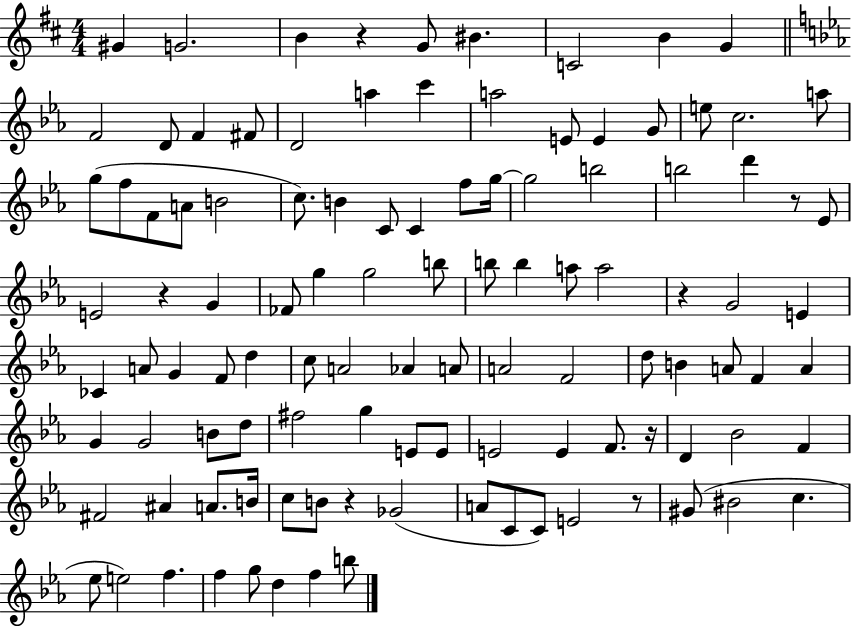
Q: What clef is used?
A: treble